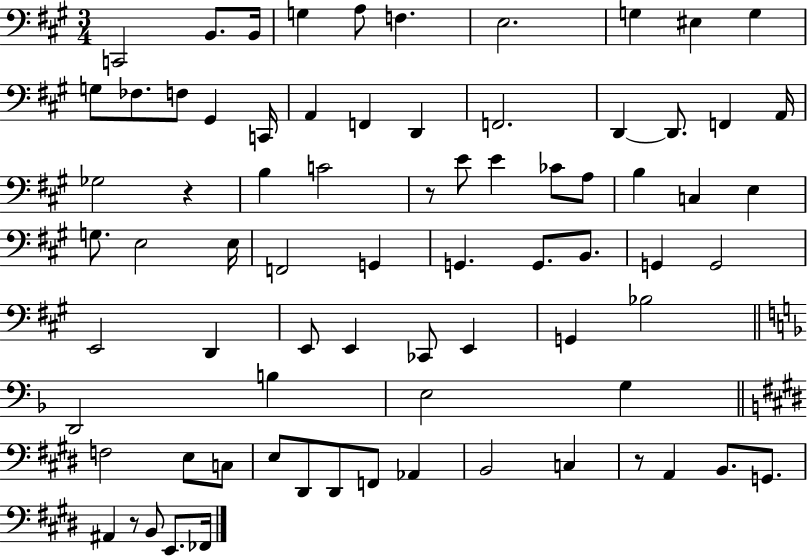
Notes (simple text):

C2/h B2/e. B2/s G3/q A3/e F3/q. E3/h. G3/q E#3/q G3/q G3/e Fb3/e. F3/e G#2/q C2/s A2/q F2/q D2/q F2/h. D2/q D2/e. F2/q A2/s Gb3/h R/q B3/q C4/h R/e E4/e E4/q Cb4/e A3/e B3/q C3/q E3/q G3/e. E3/h E3/s F2/h G2/q G2/q. G2/e. B2/e. G2/q G2/h E2/h D2/q E2/e E2/q Cb2/e E2/q G2/q Bb3/h D2/h B3/q E3/h G3/q F3/h E3/e C3/e E3/e D#2/e D#2/e F2/e Ab2/q B2/h C3/q R/e A2/q B2/e. G2/e. A#2/q R/e B2/e E2/e. Fb2/s